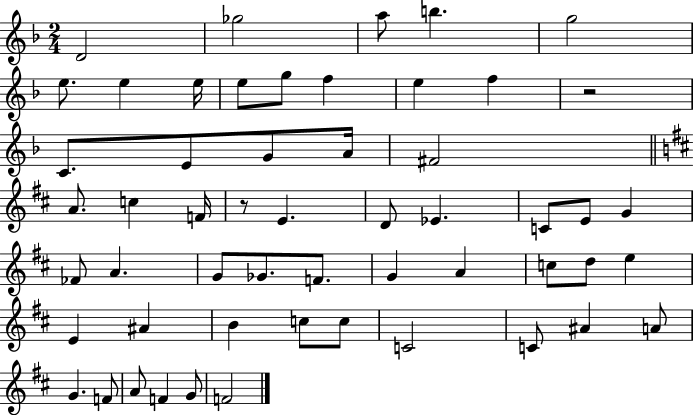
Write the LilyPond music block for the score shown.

{
  \clef treble
  \numericTimeSignature
  \time 2/4
  \key f \major
  d'2 | ges''2 | a''8 b''4. | g''2 | \break e''8. e''4 e''16 | e''8 g''8 f''4 | e''4 f''4 | r2 | \break c'8. e'8 g'8 a'16 | fis'2 | \bar "||" \break \key d \major a'8. c''4 f'16 | r8 e'4. | d'8 ees'4. | c'8 e'8 g'4 | \break fes'8 a'4. | g'8 ges'8. f'8. | g'4 a'4 | c''8 d''8 e''4 | \break e'4 ais'4 | b'4 c''8 c''8 | c'2 | c'8 ais'4 a'8 | \break g'4. f'8 | a'8 f'4 g'8 | f'2 | \bar "|."
}